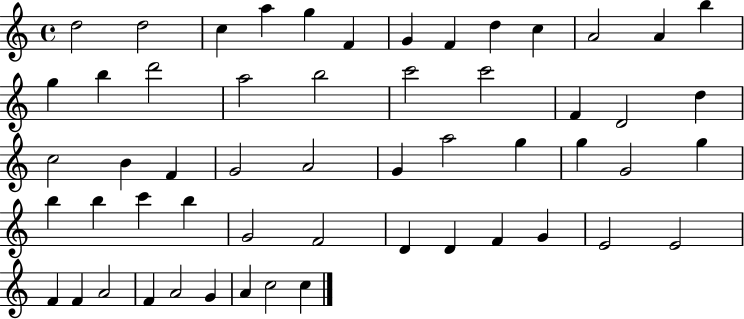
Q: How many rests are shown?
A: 0